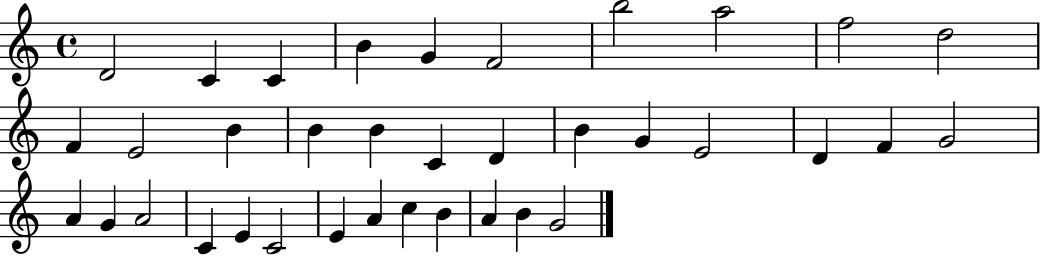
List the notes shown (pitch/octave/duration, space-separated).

D4/h C4/q C4/q B4/q G4/q F4/h B5/h A5/h F5/h D5/h F4/q E4/h B4/q B4/q B4/q C4/q D4/q B4/q G4/q E4/h D4/q F4/q G4/h A4/q G4/q A4/h C4/q E4/q C4/h E4/q A4/q C5/q B4/q A4/q B4/q G4/h